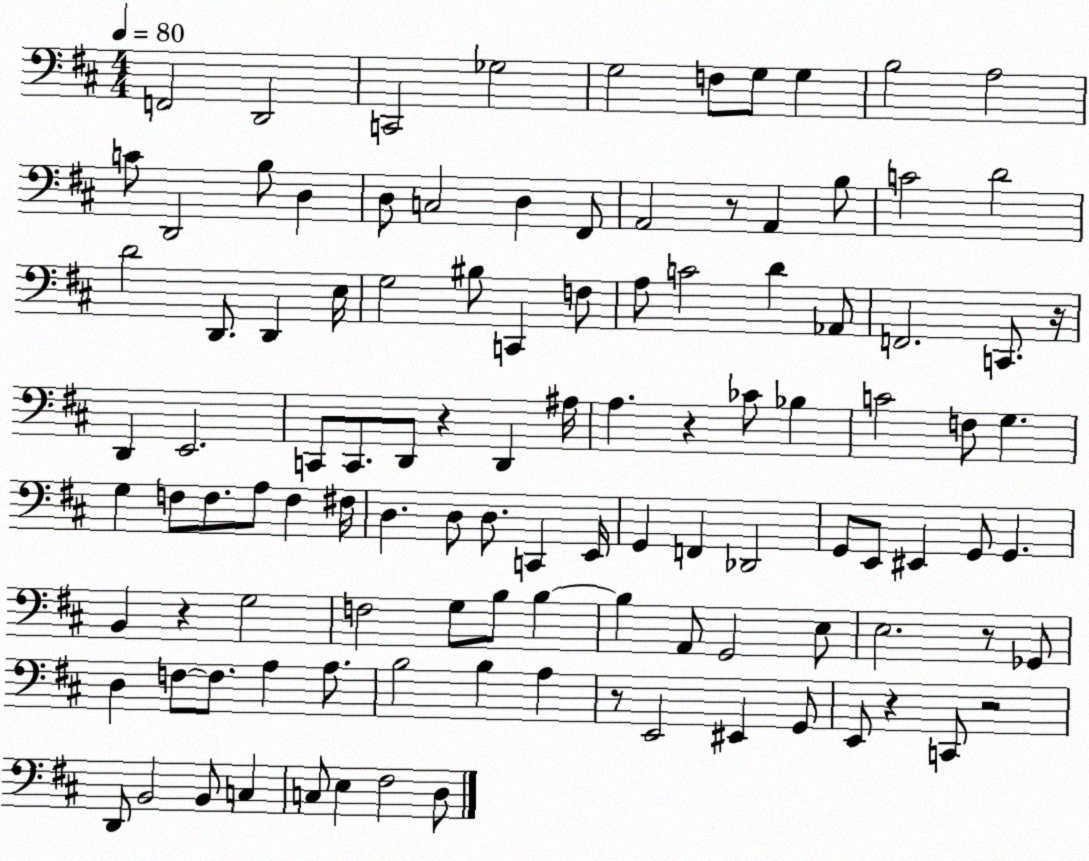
X:1
T:
M:4/4
L:1/8
Q:1/4=80
K:D clef=bass
=F,,4 D,,4 | =C,,4 _G,4 | G,4 =F, G, G,2 | B,4 A,4 |
=C D,,4 B, D,2 | D, =C,4 D,2 F,, | A,,4 z A,,2 B, | =C4 D4 |
D4 D,,3/2 D,,2 E,/2 | G,4 ^B, =C,,2 =F, | A, =C4 D2 _A,, | =F,,6 =C,,3/2 z/2 |
D,,2 E,,6 | =C,, =C,,3/2 D,, z2 D,,2 ^A,/2 | A,3 z2 _C _B,2 | =C4 =F, G,3 |
G,2 =F, =F,3/2 A, =F,2 ^F,/2 | D,3 D, D,3/2 =C,,2 E,,/2 | G,,2 =F,,2 _D,,4 | G,, E,, ^E,,2 G,, G,,3 |
B,,2 z2 G,4 | =F,4 G, B, B,2- | B,2 A,, G,,4 E, | E,6 z _G,, |
D,2 =F,- =F,3/2 A,2 A,3/2 | B,4 B,2 A,2 | z E,,4 ^E,,2 G,, | E,, z2 =C,, z4 |
D,, B,,4 B,, =C,2 | =C, E,2 F,4 D, |]